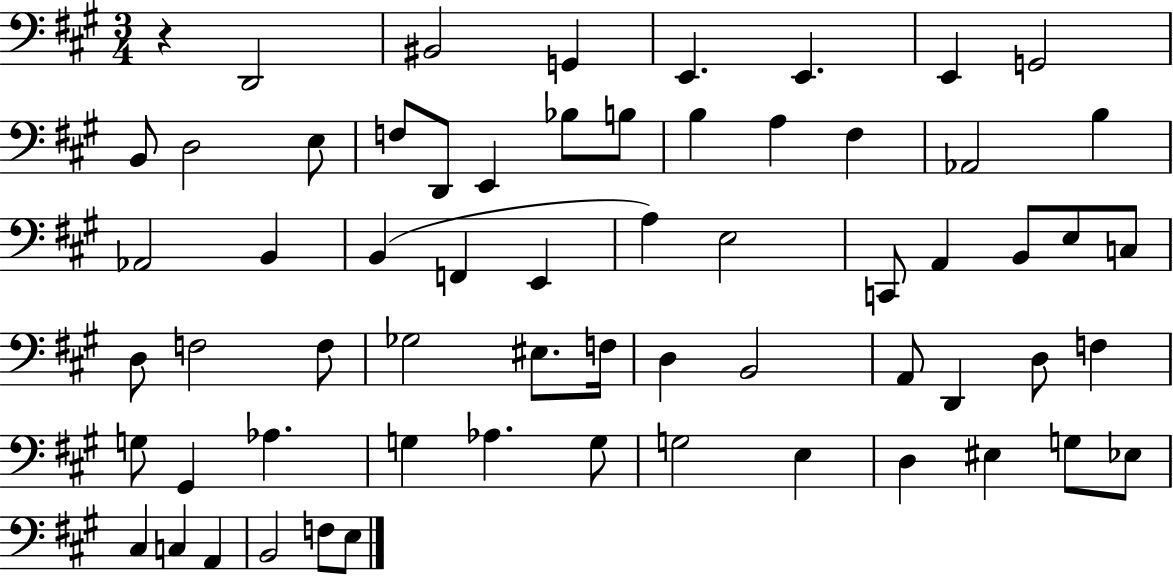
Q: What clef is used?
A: bass